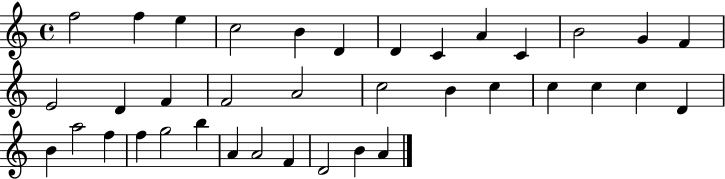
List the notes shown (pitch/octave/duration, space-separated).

F5/h F5/q E5/q C5/h B4/q D4/q D4/q C4/q A4/q C4/q B4/h G4/q F4/q E4/h D4/q F4/q F4/h A4/h C5/h B4/q C5/q C5/q C5/q C5/q D4/q B4/q A5/h F5/q F5/q G5/h B5/q A4/q A4/h F4/q D4/h B4/q A4/q